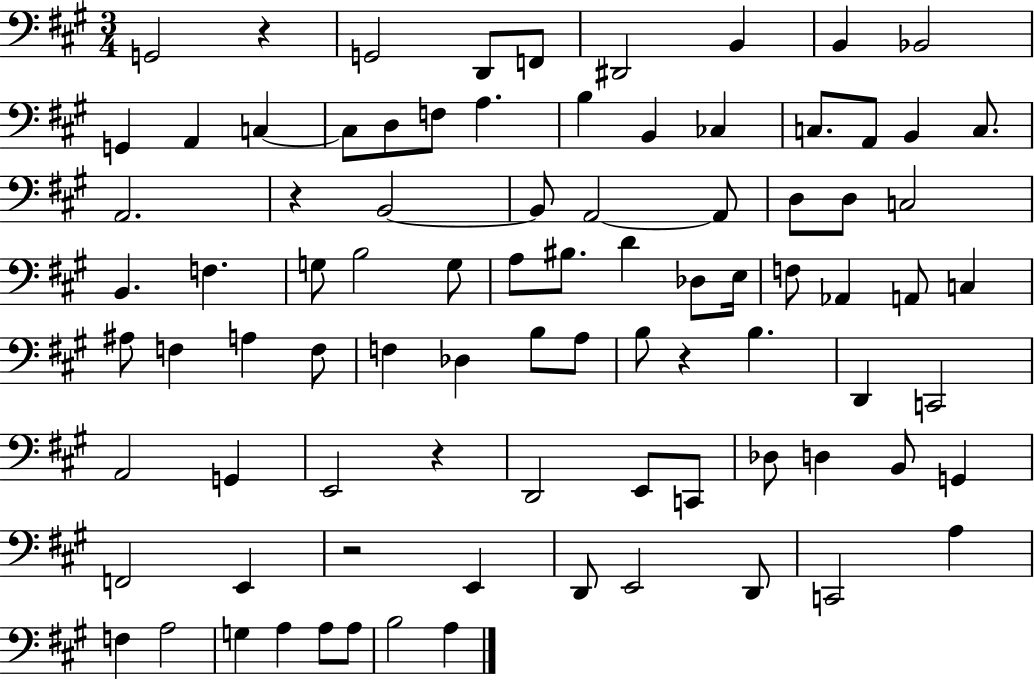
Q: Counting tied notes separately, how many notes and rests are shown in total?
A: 87